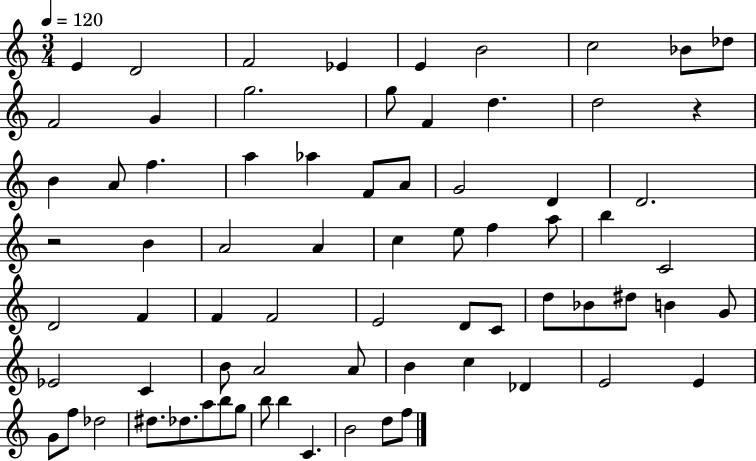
E4/q D4/h F4/h Eb4/q E4/q B4/h C5/h Bb4/e Db5/e F4/h G4/q G5/h. G5/e F4/q D5/q. D5/h R/q B4/q A4/e F5/q. A5/q Ab5/q F4/e A4/e G4/h D4/q D4/h. R/h B4/q A4/h A4/q C5/q E5/e F5/q A5/e B5/q C4/h D4/h F4/q F4/q F4/h E4/h D4/e C4/e D5/e Bb4/e D#5/e B4/q G4/e Eb4/h C4/q B4/e A4/h A4/e B4/q C5/q Db4/q E4/h E4/q G4/e F5/e Db5/h D#5/e. Db5/e. A5/e B5/e G5/e B5/e B5/q C4/q. B4/h D5/e F5/e